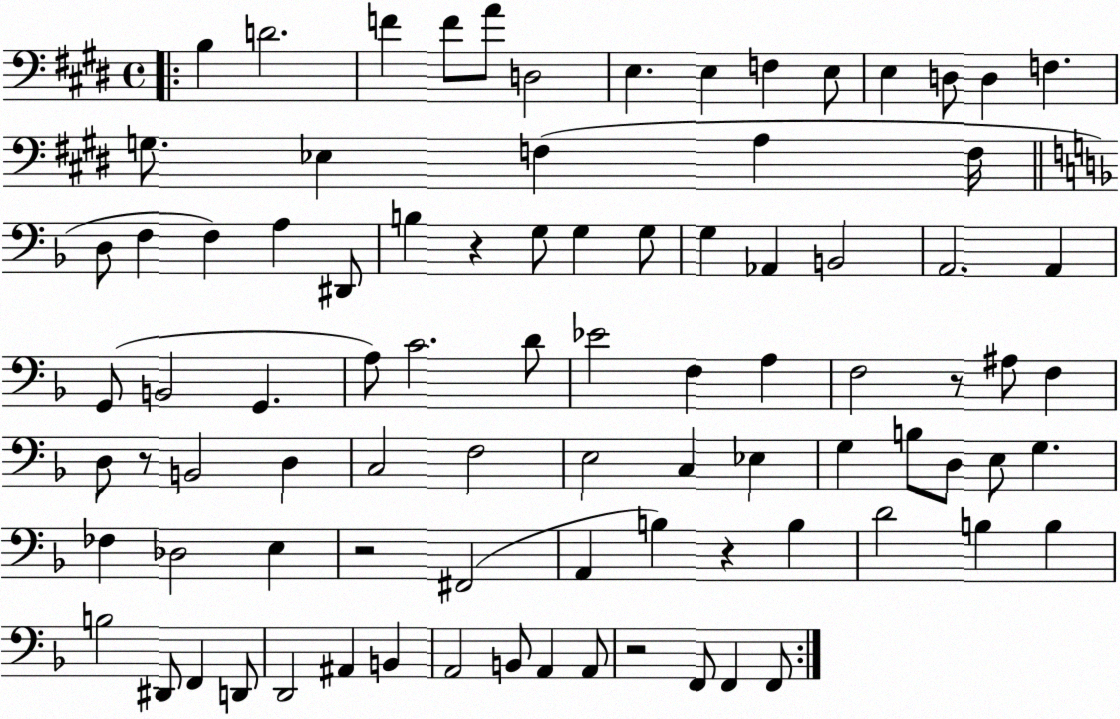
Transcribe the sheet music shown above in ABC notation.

X:1
T:
M:C
L:1/8
K:E clef=bass
|: B,2 =D6 | =F2 =F A =D,4 | E,3 E,2 =F,2 E, | E,2 =D, =D,2 =F,3 |
=G,3/2 _E,2 (=F,2 A,2 =F,/2 ||
K:F clef=bass
D, F,2 F,2) A,2 ^D,, | =B,2 z2 G, G,2 G, | G,2 _A,,2 =B,,4 | A,,6 A,,2 |
(G,, =B,,4 G,,3 | A,) C6 D | _E4 F,2 A,2 | F,4 z ^A, F,2 |
D, z =B,,4 D,2 | C,4 F,4 | E,4 C,2 _E,2 | G,2 =B, D, E, G,3 |
_F,2 _D,4 E,2 | z4 (^F,,4 | A,,2 =B,2) z2 =B,2 | D4 =B,2 =B,2 |
=B,4 ^D,, F,,2 =D,, | D,,4 ^A,,2 =B,,2 | A,,4 =B,, A,,2 A,, | z4 F,, F,,2 F,, :|